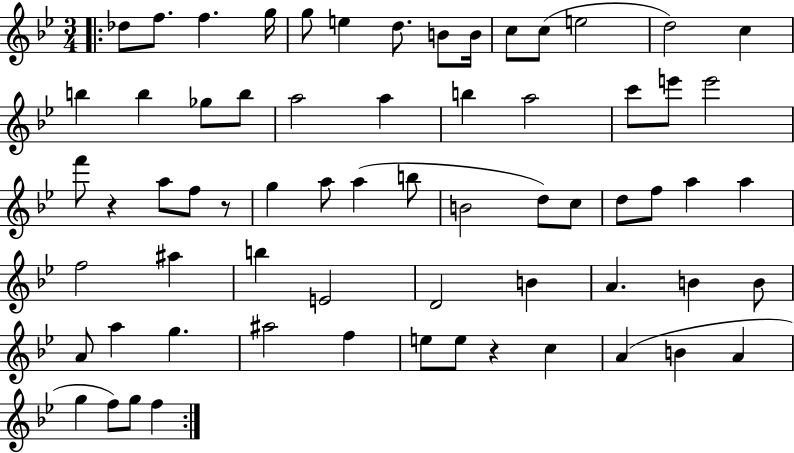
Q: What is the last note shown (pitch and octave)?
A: F5